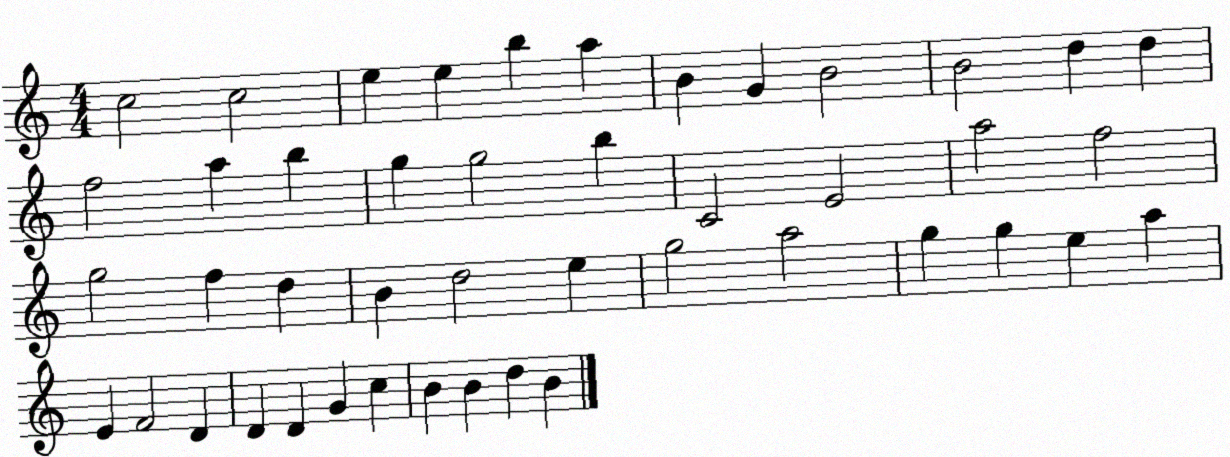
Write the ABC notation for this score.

X:1
T:
M:4/4
L:1/8
K:C
c4 c4 | e2 e2 b2 a2 | B2 G2 B4 | B4 d2 d2 |
f4 a2 b2 | g2 g4 b2 | C4 E4 | a4 f4 |
g4 f2 d2 | B2 d4 e2 | g4 a4 | g2 g2 e2 a2 |
E2 F4 D2 | D2 D2 G2 c2 | B2 B2 d2 B2 |]